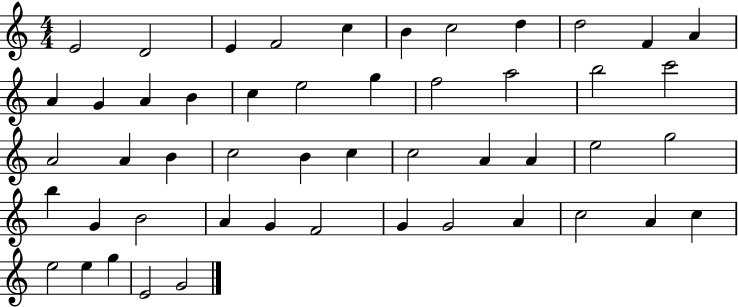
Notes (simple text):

E4/h D4/h E4/q F4/h C5/q B4/q C5/h D5/q D5/h F4/q A4/q A4/q G4/q A4/q B4/q C5/q E5/h G5/q F5/h A5/h B5/h C6/h A4/h A4/q B4/q C5/h B4/q C5/q C5/h A4/q A4/q E5/h G5/h B5/q G4/q B4/h A4/q G4/q F4/h G4/q G4/h A4/q C5/h A4/q C5/q E5/h E5/q G5/q E4/h G4/h